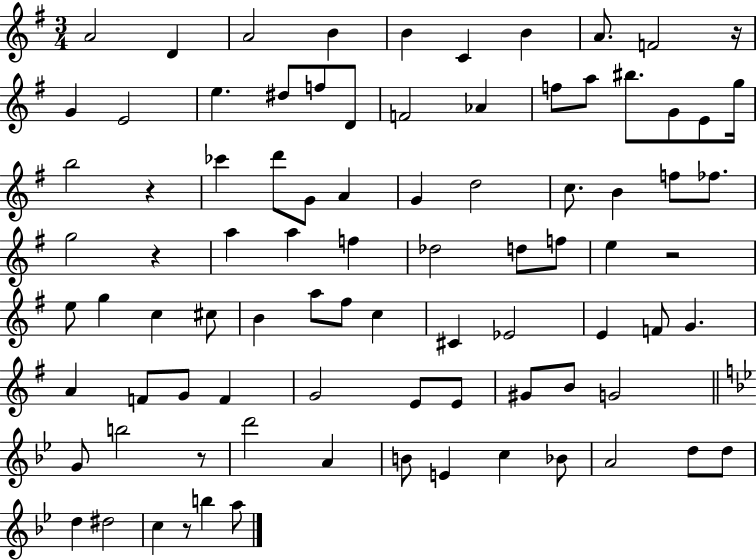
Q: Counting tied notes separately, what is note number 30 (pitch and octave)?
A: D5